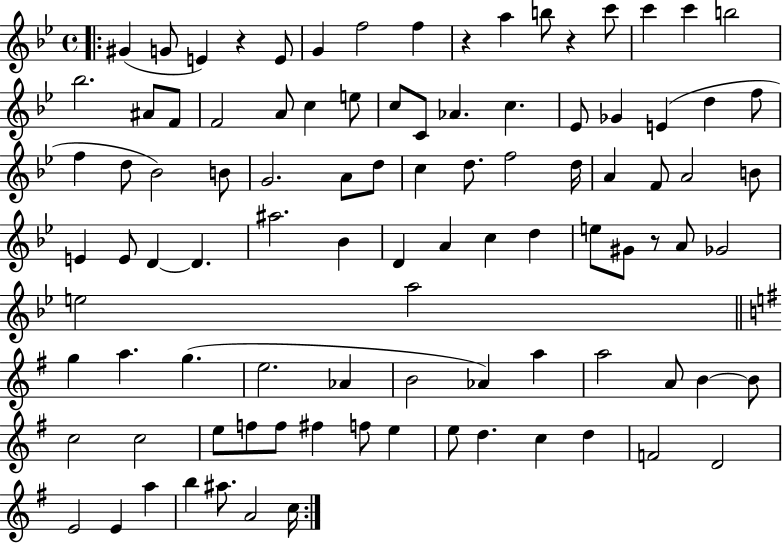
{
  \clef treble
  \time 4/4
  \defaultTimeSignature
  \key bes \major
  \repeat volta 2 { \bar ".|:" gis'4( g'8 e'4) r4 e'8 | g'4 f''2 f''4 | r4 a''4 b''8 r4 c'''8 | c'''4 c'''4 b''2 | \break bes''2. ais'8 f'8 | f'2 a'8 c''4 e''8 | c''8 c'8 aes'4. c''4. | ees'8 ges'4 e'4( d''4 f''8 | \break f''4 d''8 bes'2) b'8 | g'2. a'8 d''8 | c''4 d''8. f''2 d''16 | a'4 f'8 a'2 b'8 | \break e'4 e'8 d'4~ d'4. | ais''2. bes'4 | d'4 a'4 c''4 d''4 | e''8 gis'8 r8 a'8 ges'2 | \break e''2 a''2 | \bar "||" \break \key g \major g''4 a''4. g''4.( | e''2. aes'4 | b'2 aes'4) a''4 | a''2 a'8 b'4~ b'8 | \break c''2 c''2 | e''8 f''8 f''8 fis''4 f''8 e''4 | e''8 d''4. c''4 d''4 | f'2 d'2 | \break e'2 e'4 a''4 | b''4 ais''8. a'2 c''16 | }
}